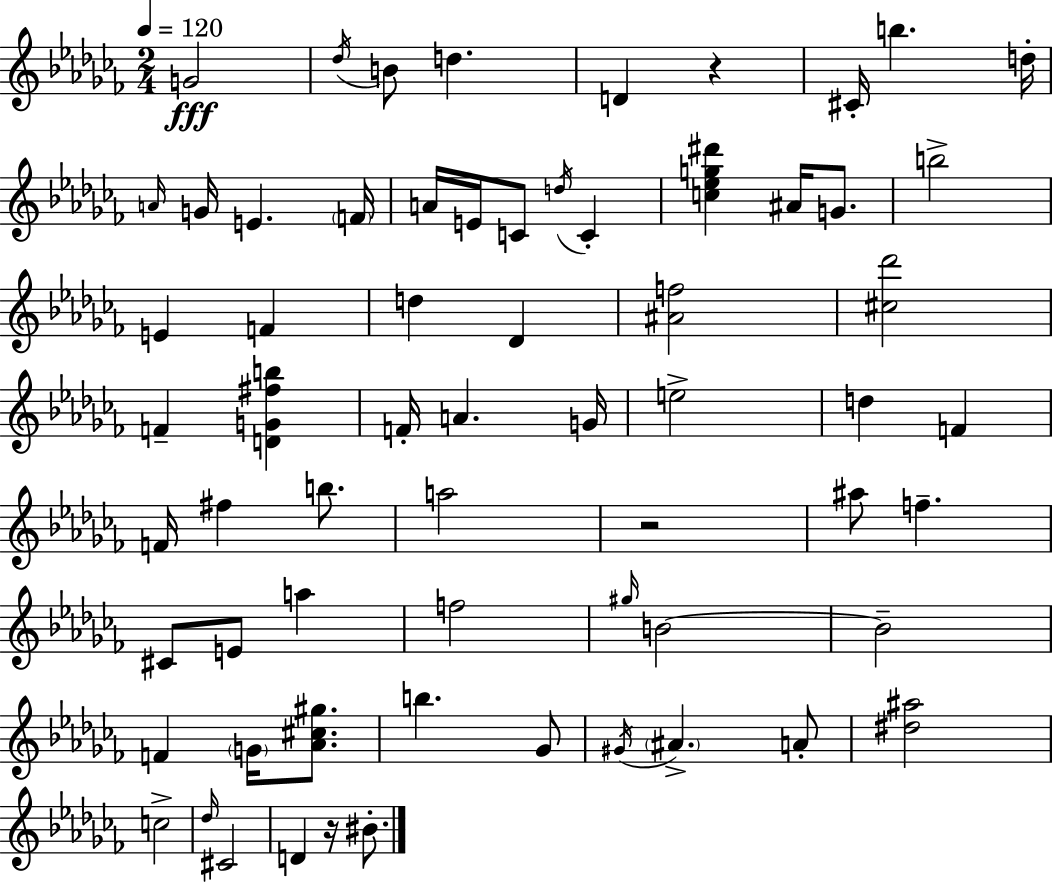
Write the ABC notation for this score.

X:1
T:
M:2/4
L:1/8
Q:1/4=120
K:Abm
!fff!=G4 | {/d/2} =B =d3 | =D2 z2 | .^C/2 =b3 .=d/2 |
{=A/2} =G/2 =E3 =F/2 | =A/2 =E/2 =C {/=d/2} .=C2 | [=ce=g^d']2 ^A/2 =G3/2 | !accent!=b4 |
=E2 =F2 | =d2 _D2 | [^A=f]4 | [^cd']4 |
!tenuto!=F2 [=D=G^f=b]2 | .=F/2 =A3 =G/2 | !accent!=e4 | =d2 =F2 |
=F/2 ^f2 =b3/2 | =a4 | z4 | ^a !tenuto!=f3 |
^C =E =a2 | =f4 | {^g/2} =B4- | !tenuto!=B4 |
=F2 =G/2 [A^c^g]3/2 | =b3 G | {/^G/2} !accent!^A3 .=A | [^d^a]4 |
!accent!=c4 | {d/2} ^C4 | =D2 z/2 .^B3/2 |]